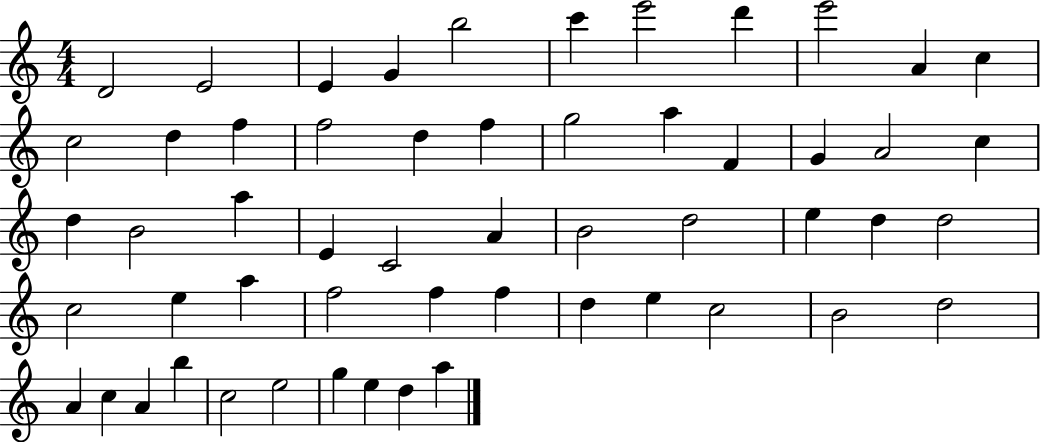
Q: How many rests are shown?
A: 0